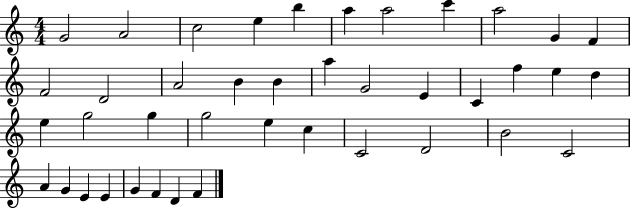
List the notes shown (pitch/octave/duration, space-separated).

G4/h A4/h C5/h E5/q B5/q A5/q A5/h C6/q A5/h G4/q F4/q F4/h D4/h A4/h B4/q B4/q A5/q G4/h E4/q C4/q F5/q E5/q D5/q E5/q G5/h G5/q G5/h E5/q C5/q C4/h D4/h B4/h C4/h A4/q G4/q E4/q E4/q G4/q F4/q D4/q F4/q